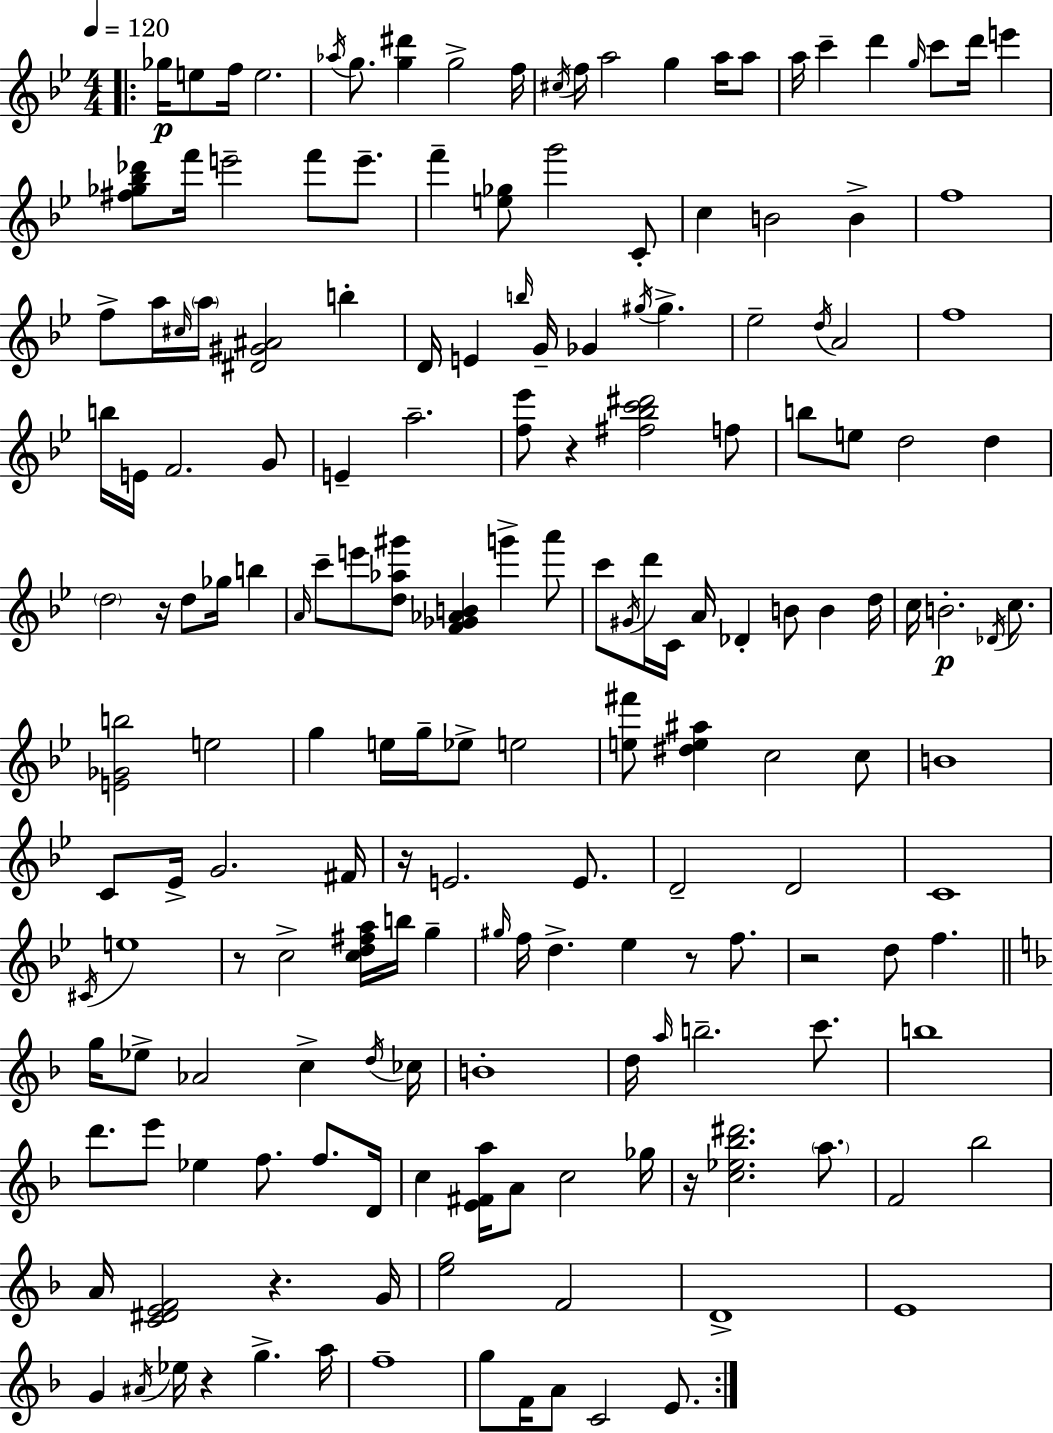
Gb5/s E5/e F5/s E5/h. {Ab5/s} G5/e. [G5,D#6]/q G5/h F5/s {C#5/s} F5/s A5/h G5/q A5/s A5/e A5/s C6/q D6/q {G5/s} C6/e D6/s E6/q [F#5,Gb5,Bb5,Db6]/e F6/s E6/h F6/e E6/e. F6/q [E5,Gb5]/e G6/h C4/e C5/q B4/h B4/q F5/w F5/e A5/s {C#5/s} A5/s [D#4,G#4,A#4]/h B5/q D4/s E4/q {B5/s} G4/s Gb4/q {G#5/s} G#5/q. Eb5/h {D5/s} A4/h F5/w B5/s E4/s F4/h. G4/e E4/q A5/h. [F5,Eb6]/e R/q [F#5,Bb5,C6,D#6]/h F5/e B5/e E5/e D5/h D5/q D5/h R/s D5/e Gb5/s B5/q {A4/s} C6/e E6/e [D5,Ab5,G#6]/e [F4,Gb4,Ab4,B4]/q G6/q A6/e C6/e {G#4/s} D6/s C4/s A4/s Db4/q B4/e B4/q D5/s C5/s B4/h. {Db4/s} C5/e. [E4,Gb4,B5]/h E5/h G5/q E5/s G5/s Eb5/e E5/h [E5,F#6]/e [D#5,E5,A#5]/q C5/h C5/e B4/w C4/e Eb4/s G4/h. F#4/s R/s E4/h. E4/e. D4/h D4/h C4/w {C#4/s} E5/w R/e C5/h [C5,D5,F#5,A5]/s B5/s G5/q {G#5/s} F5/s D5/q. Eb5/q R/e F5/e. R/h D5/e F5/q. G5/s Eb5/e Ab4/h C5/q {D5/s} Cb5/s B4/w D5/s {A5/s} B5/h. C6/e. B5/w D6/e. E6/e Eb5/q F5/e. F5/e. D4/s C5/q [E4,F#4,A5]/s A4/e C5/h Gb5/s R/s [C5,Eb5,Bb5,D#6]/h. A5/e. F4/h Bb5/h A4/s [C4,D#4,E4,F4]/h R/q. G4/s [E5,G5]/h F4/h D4/w E4/w G4/q {A#4/s} Eb5/s R/q G5/q. A5/s F5/w G5/e F4/s A4/e C4/h E4/e.